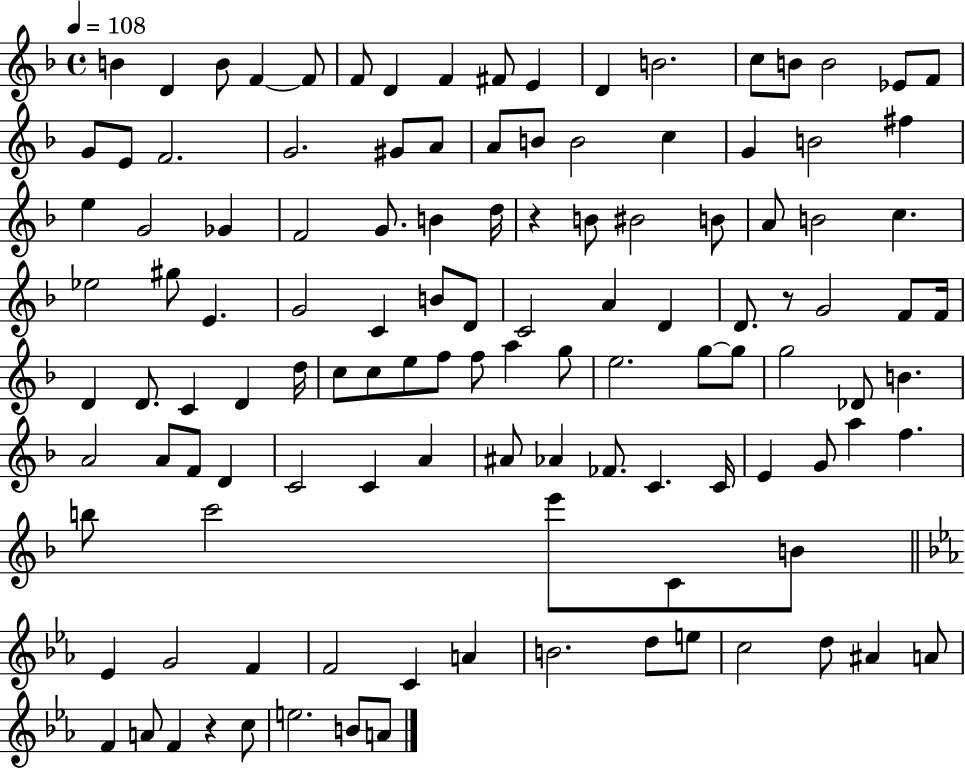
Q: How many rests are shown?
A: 3